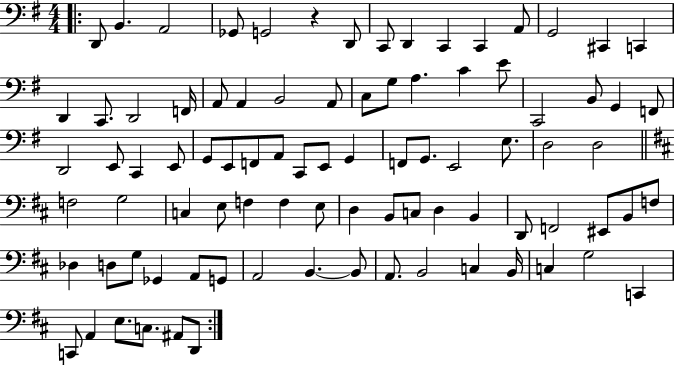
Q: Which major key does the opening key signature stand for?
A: G major